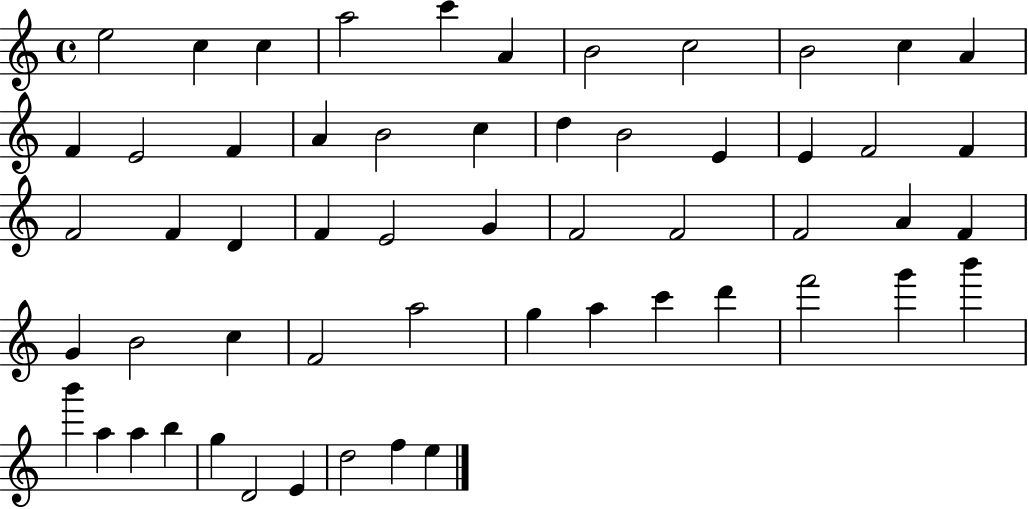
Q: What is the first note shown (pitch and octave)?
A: E5